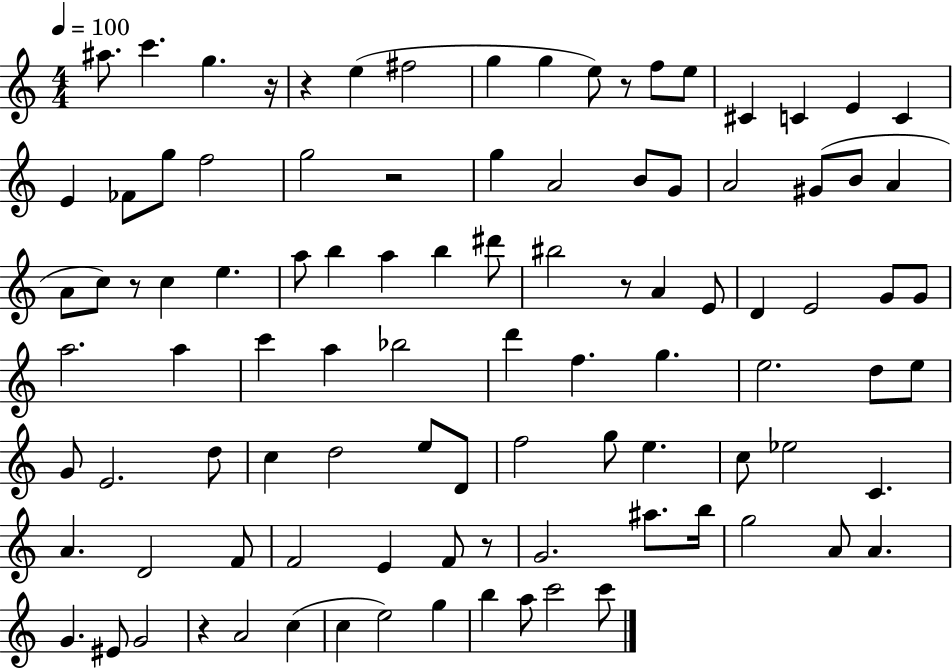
A#5/e. C6/q. G5/q. R/s R/q E5/q F#5/h G5/q G5/q E5/e R/e F5/e E5/e C#4/q C4/q E4/q C4/q E4/q Fb4/e G5/e F5/h G5/h R/h G5/q A4/h B4/e G4/e A4/h G#4/e B4/e A4/q A4/e C5/e R/e C5/q E5/q. A5/e B5/q A5/q B5/q D#6/e B#5/h R/e A4/q E4/e D4/q E4/h G4/e G4/e A5/h. A5/q C6/q A5/q Bb5/h D6/q F5/q. G5/q. E5/h. D5/e E5/e G4/e E4/h. D5/e C5/q D5/h E5/e D4/e F5/h G5/e E5/q. C5/e Eb5/h C4/q. A4/q. D4/h F4/e F4/h E4/q F4/e R/e G4/h. A#5/e. B5/s G5/h A4/e A4/q. G4/q. E#4/e G4/h R/q A4/h C5/q C5/q E5/h G5/q B5/q A5/e C6/h C6/e